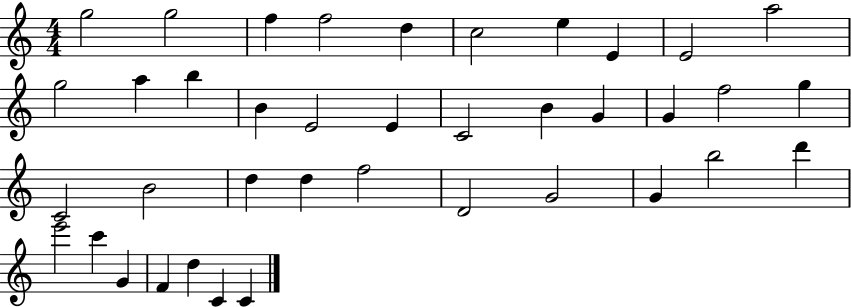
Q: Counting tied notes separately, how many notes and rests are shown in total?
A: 39